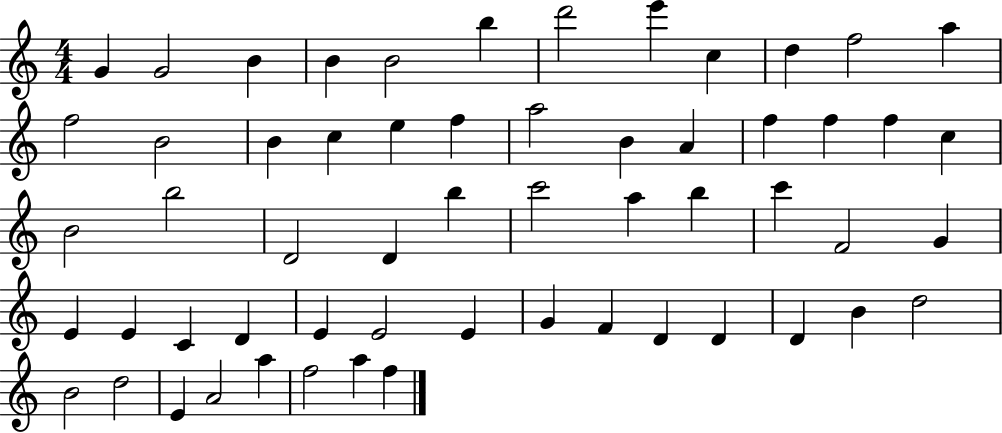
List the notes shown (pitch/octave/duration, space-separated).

G4/q G4/h B4/q B4/q B4/h B5/q D6/h E6/q C5/q D5/q F5/h A5/q F5/h B4/h B4/q C5/q E5/q F5/q A5/h B4/q A4/q F5/q F5/q F5/q C5/q B4/h B5/h D4/h D4/q B5/q C6/h A5/q B5/q C6/q F4/h G4/q E4/q E4/q C4/q D4/q E4/q E4/h E4/q G4/q F4/q D4/q D4/q D4/q B4/q D5/h B4/h D5/h E4/q A4/h A5/q F5/h A5/q F5/q